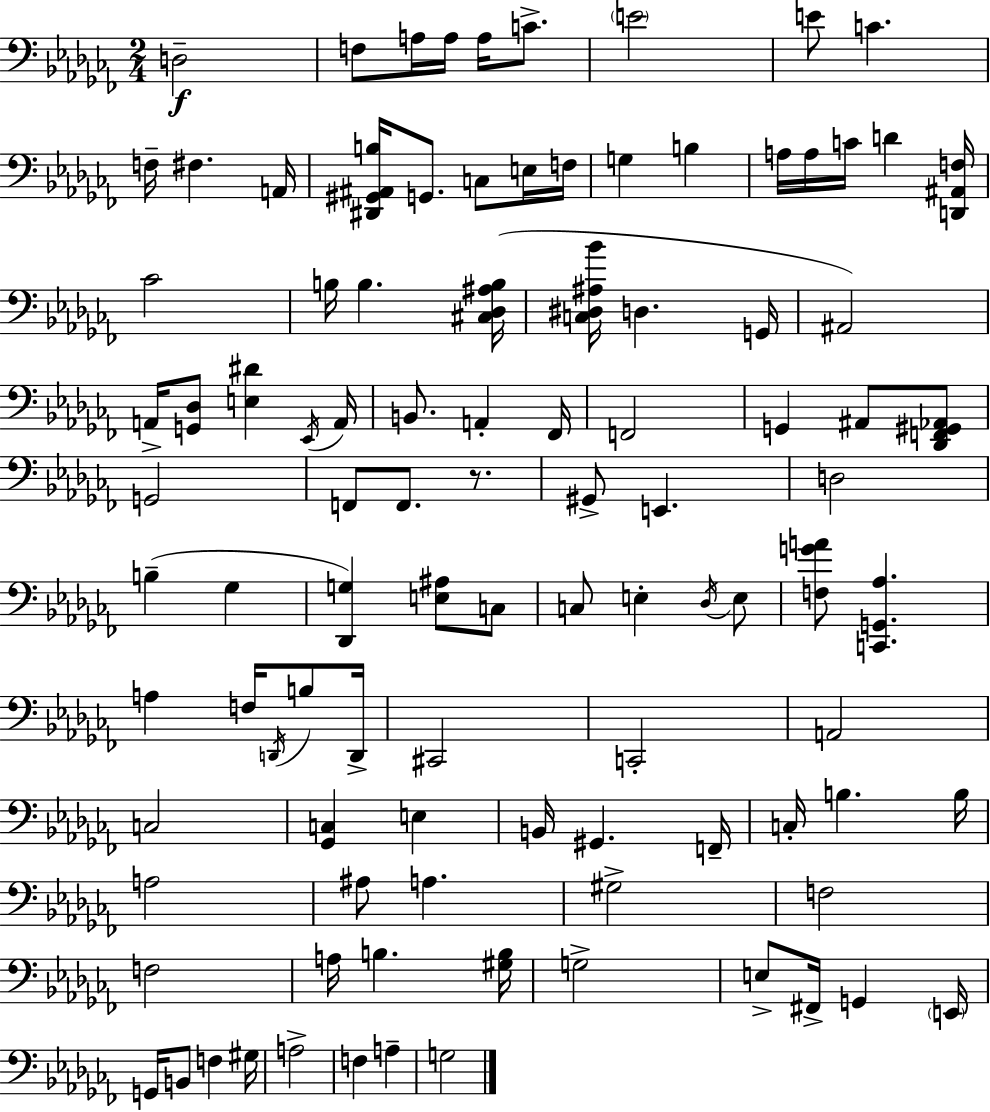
X:1
T:
M:2/4
L:1/8
K:Abm clef=bass
!f!!tenuto!=D,4 | =F, =A,/2 =A,/2 =A,/2 !accent!=C3/2 | =E4 | =E =C3 |
!tenuto!=F,/2 ^F,3 =A,,/2 | [^D,,^G,,^A,,=B,]/2 =G,,3/2 =C, =E,/2 =F,/2 | =G,2 =B,2 | =A,/2 =A,/2 =C/2 =D2 [=D,,^A,,=F,]/2 |
C4 | =B,/2 =B,3 ([^C,D,^A,=B,]/2 | [=C,^D,^A,B]/2 =D,3 =G,,/2 | ^A,,4) |
!accent!=A,,/2 [=G,,D,] [=E,^D]2 {/_E,,/2} =A,,/2 | =B,,3/2 .=A,,2 F,,/2 | =F,,4 | =G,,2 ^A,, [D,,=F,,^G,,_A,,] |
=G,,4 | =F,, =F,,3/2 z3/2 | !accent!^G,, =E,,3 | =D,4 |
(!tenuto!=B,2 G,2 | [D,,=G,]2) [=E,^A,] =C, | =C, .=E,2 {/D,/2} =E, | [=F,=G=A] [=C,,=G,,_A,]3 |
=A,2 =F,/2 {/=D,,/2} =B, !accent!=D,,/2 | ^C,,4 | .=C,,4 | =A,,4 |
=C,4 | [G,,=C,]2 =E,2 | =B,,/2 ^G,,3 !tenuto!=F,,/2 | .=C,/2 =B,3 =B,/2 |
=A,4 | ^A, =A,3 | !accent!^G,4 | =F,4 |
=F,4 | =A,/2 =B,3 [^G,=B,]/2 | !accent!=G,4 | !accent!=E, !accent!^F,,/2 =G,,2 =E,,/2 |
=G,,/2 =B,, =F,2 ^G,/2 | !accent!=A,4 | =F,2 !tenuto!=A,2 | =G,4 |]